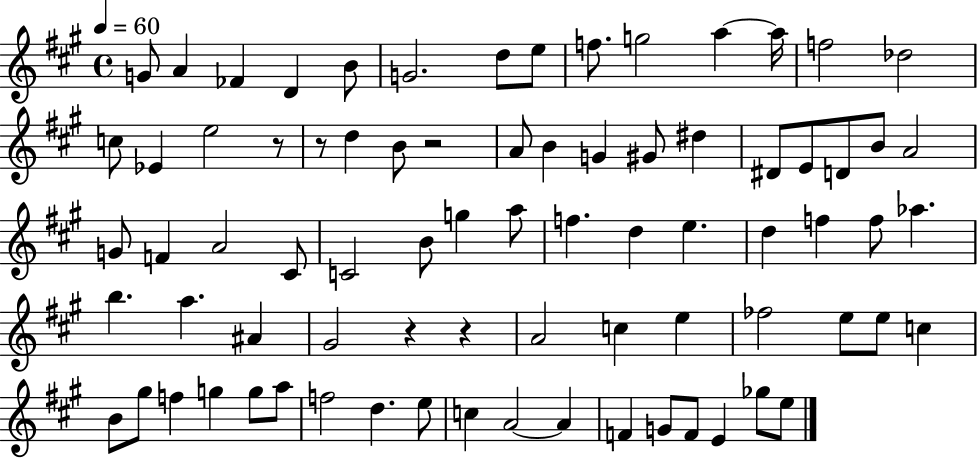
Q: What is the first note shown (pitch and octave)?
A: G4